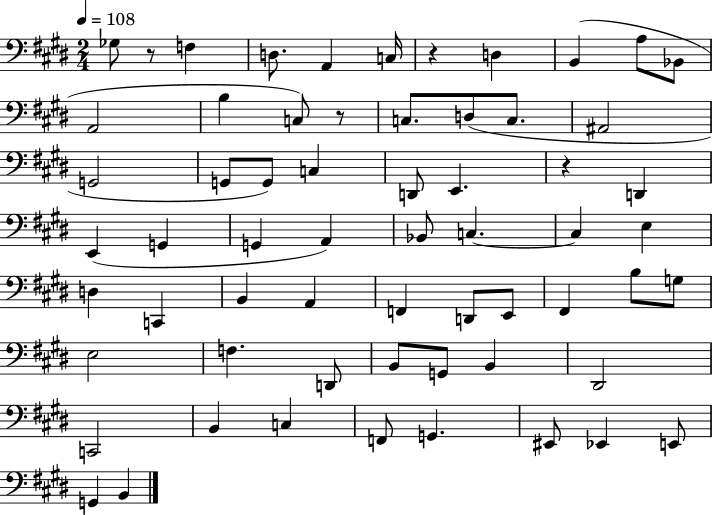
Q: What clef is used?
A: bass